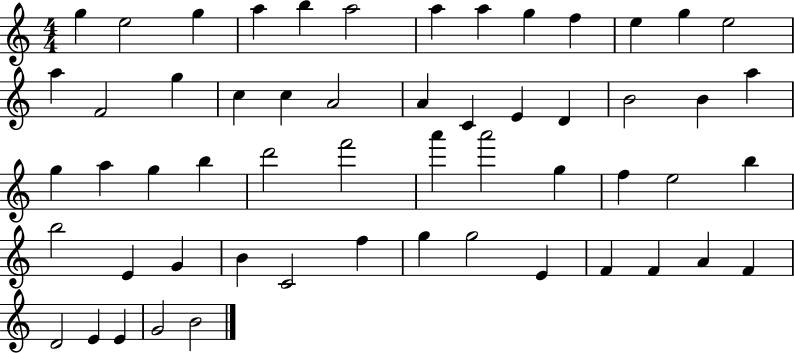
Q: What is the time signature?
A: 4/4